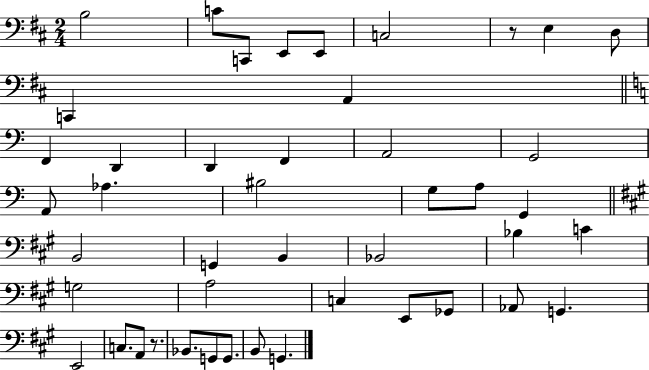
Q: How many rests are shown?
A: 2